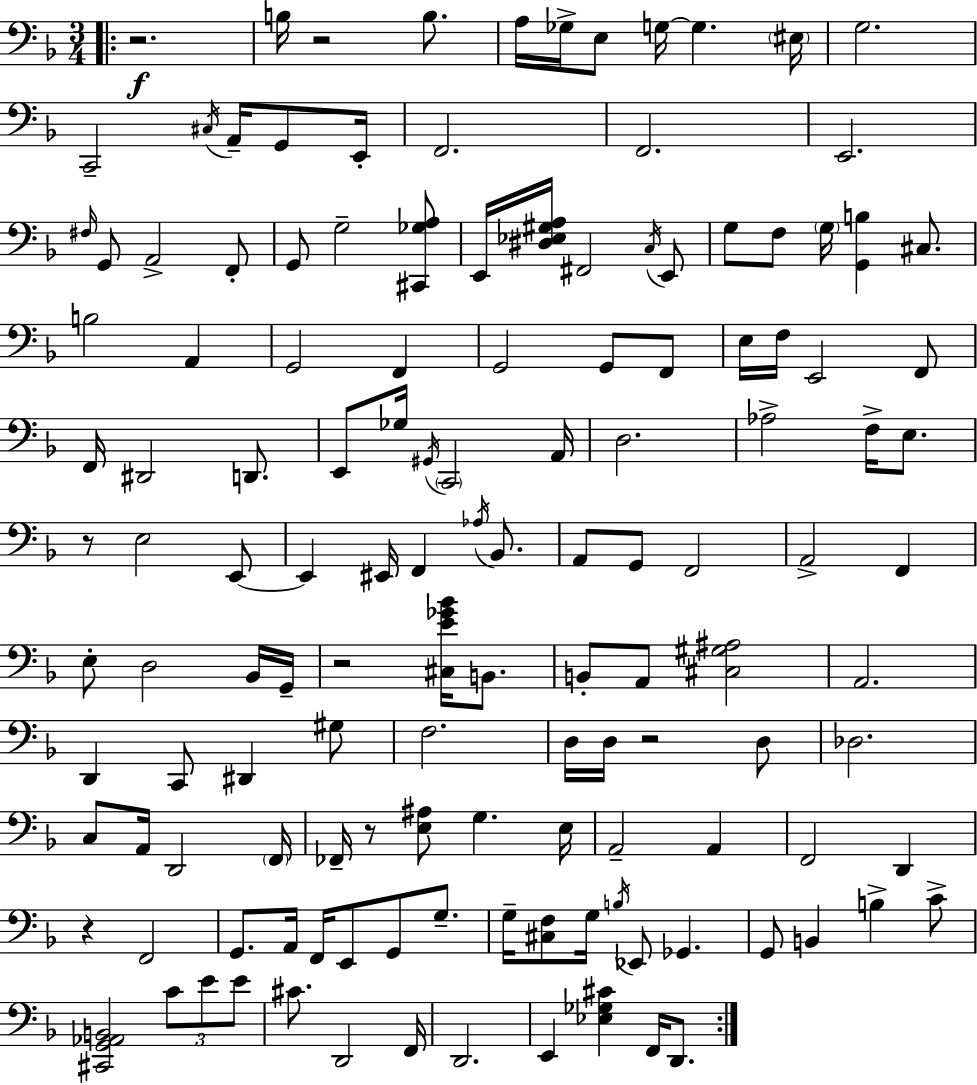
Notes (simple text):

R/h. B3/s R/h B3/e. A3/s Gb3/s E3/e G3/s G3/q. E#3/s G3/h. C2/h {C#3/s} A2/s G2/e E2/s F2/h. F2/h. E2/h. {F#3/s} G2/e A2/h F2/e G2/e G3/h [C#2,Gb3,A3]/e E2/s [D#3,Eb3,G#3,A3]/s F#2/h {C3/s} E2/e G3/e F3/e G3/s [G2,B3]/q C#3/e. B3/h A2/q G2/h F2/q G2/h G2/e F2/e E3/s F3/s E2/h F2/e F2/s D#2/h D2/e. E2/e Gb3/s {G#2/s} C2/h A2/s D3/h. Ab3/h F3/s E3/e. R/e E3/h E2/e E2/q E#2/s F2/q {Ab3/s} Bb2/e. A2/e G2/e F2/h A2/h F2/q E3/e D3/h Bb2/s G2/s R/h [C#3,E4,Gb4,Bb4]/s B2/e. B2/e A2/e [C#3,G#3,A#3]/h A2/h. D2/q C2/e D#2/q G#3/e F3/h. D3/s D3/s R/h D3/e Db3/h. C3/e A2/s D2/h F2/s Fb2/s R/e [E3,A#3]/e G3/q. E3/s A2/h A2/q F2/h D2/q R/q F2/h G2/e. A2/s F2/s E2/e G2/e G3/e. G3/s [C#3,F3]/e G3/s {B3/s} Eb2/e Gb2/q. G2/e B2/q B3/q C4/e [C#2,G2,Ab2,B2]/h 3(C4/e E4/e E4/e) C#4/e. D2/h F2/s D2/h. E2/q [Eb3,Gb3,C#4]/q F2/s D2/e.